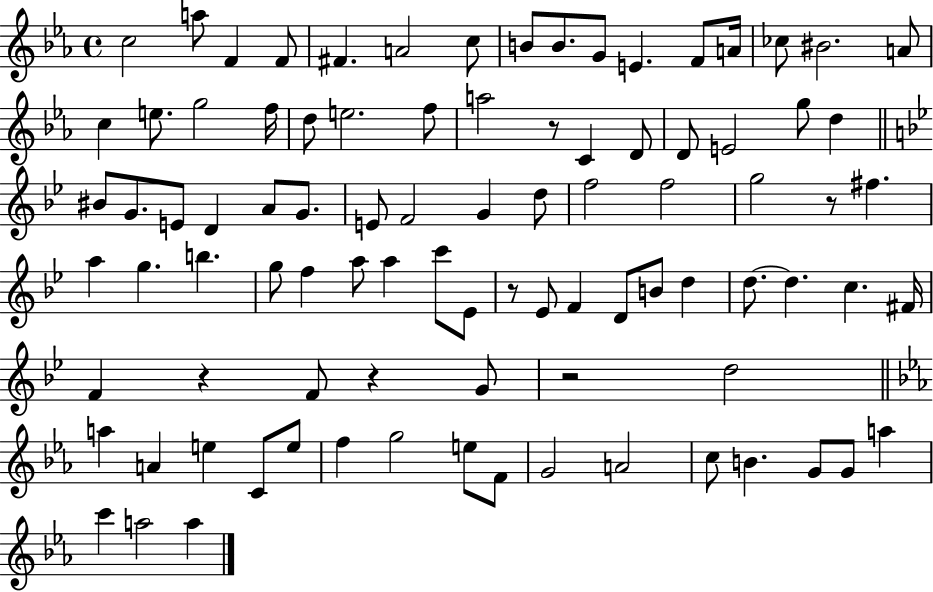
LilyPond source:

{
  \clef treble
  \time 4/4
  \defaultTimeSignature
  \key ees \major
  c''2 a''8 f'4 f'8 | fis'4. a'2 c''8 | b'8 b'8. g'8 e'4. f'8 a'16 | ces''8 bis'2. a'8 | \break c''4 e''8. g''2 f''16 | d''8 e''2. f''8 | a''2 r8 c'4 d'8 | d'8 e'2 g''8 d''4 | \break \bar "||" \break \key g \minor bis'8 g'8. e'8 d'4 a'8 g'8. | e'8 f'2 g'4 d''8 | f''2 f''2 | g''2 r8 fis''4. | \break a''4 g''4. b''4. | g''8 f''4 a''8 a''4 c'''8 ees'8 | r8 ees'8 f'4 d'8 b'8 d''4 | d''8.~ d''4. c''4. fis'16 | \break f'4 r4 f'8 r4 g'8 | r2 d''2 | \bar "||" \break \key ees \major a''4 a'4 e''4 c'8 e''8 | f''4 g''2 e''8 f'8 | g'2 a'2 | c''8 b'4. g'8 g'8 a''4 | \break c'''4 a''2 a''4 | \bar "|."
}